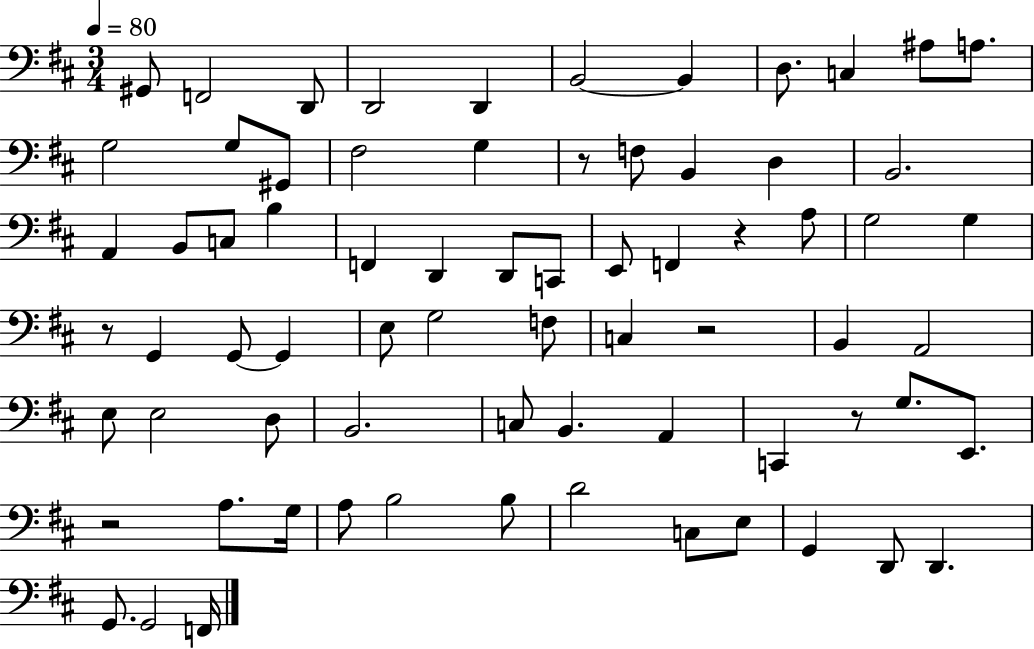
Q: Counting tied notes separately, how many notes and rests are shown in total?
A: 72